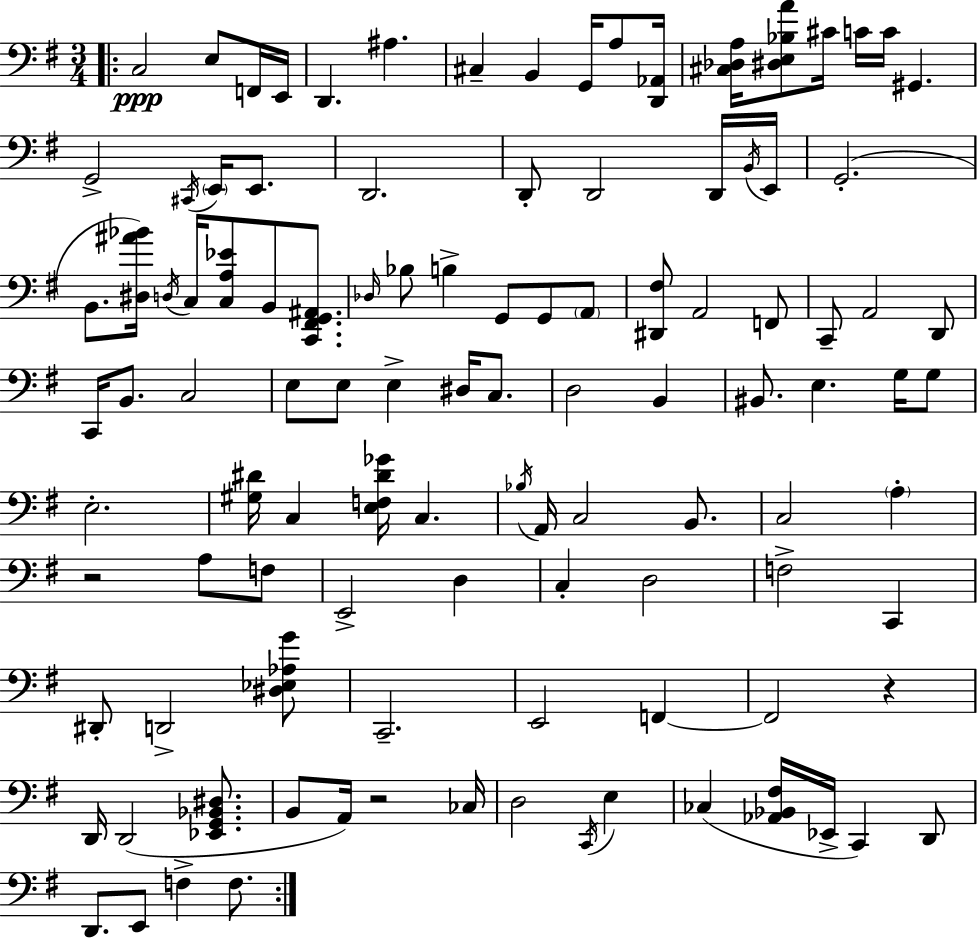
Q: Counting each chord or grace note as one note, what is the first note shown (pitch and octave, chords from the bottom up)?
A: C3